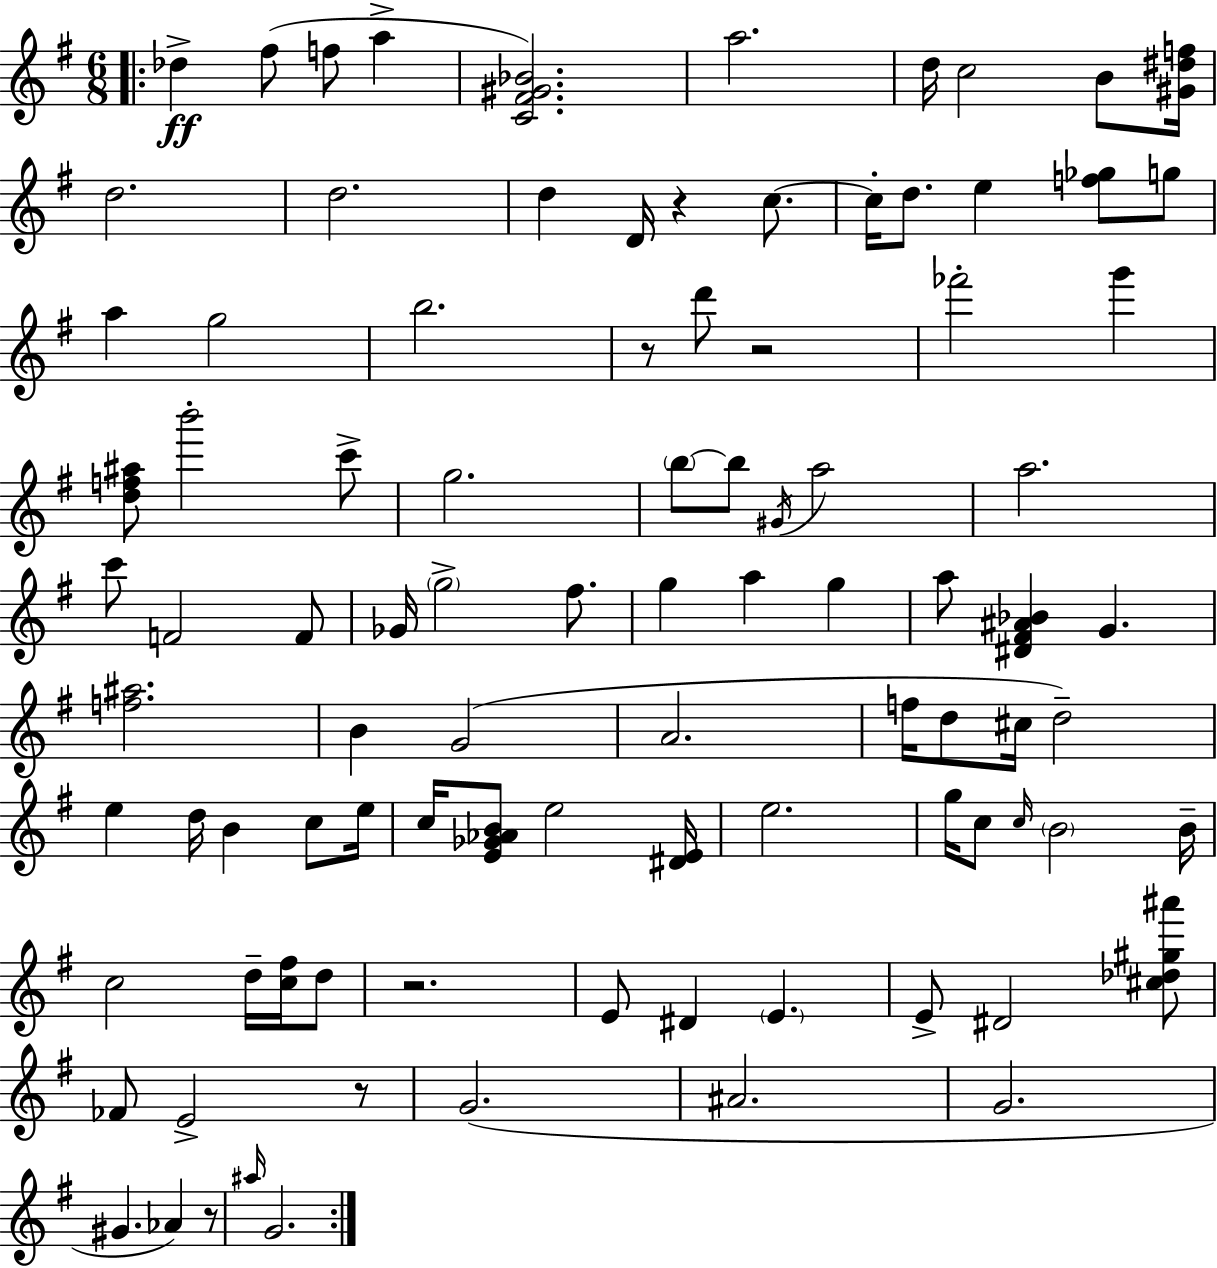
X:1
T:
M:6/8
L:1/8
K:Em
|: !ff!!accent!_d2 (f =f !accent!a2 | [CF^G_B]6) | a6 | d/2 c4 B [^G^d=f]/2 |
d6 | d6 | d2 D/2 z2 c3/2- | .c/2 d3/2 e2 [=f_g] =g |
a2 g4 | b6 | z d' z4 | ._f'4 g'2 |
[d=f^a] .b'4 !accent!c' | g6 | b- b {/^G/2} a4 | a6 |
c' =F4 =F | _G/2 !accent!=g4 f3/2 | g2 a2 g2 | a [^DF^A_B]2 G3 |
[=f^a]6 | B2 (G4 | A6 | =f/2 d ^c/2 !tenuto!d4) |
e2 d/2 B2 c e/2 | c/2 [E_G_AB] e4 [^DE]/2 | e6 | g/2 c {c/2} B4 !tenuto!B/2 |
c4 !tenuto!d/2 [cf]/2 d | z6 | E ^D2 E3 | !accent!E ^D4 [^c_d^g^a'] |
_F !accent!E4 z | (G6 | ^A6 | G6 |
^G3 _A2) z | {^a/2} G6 :|